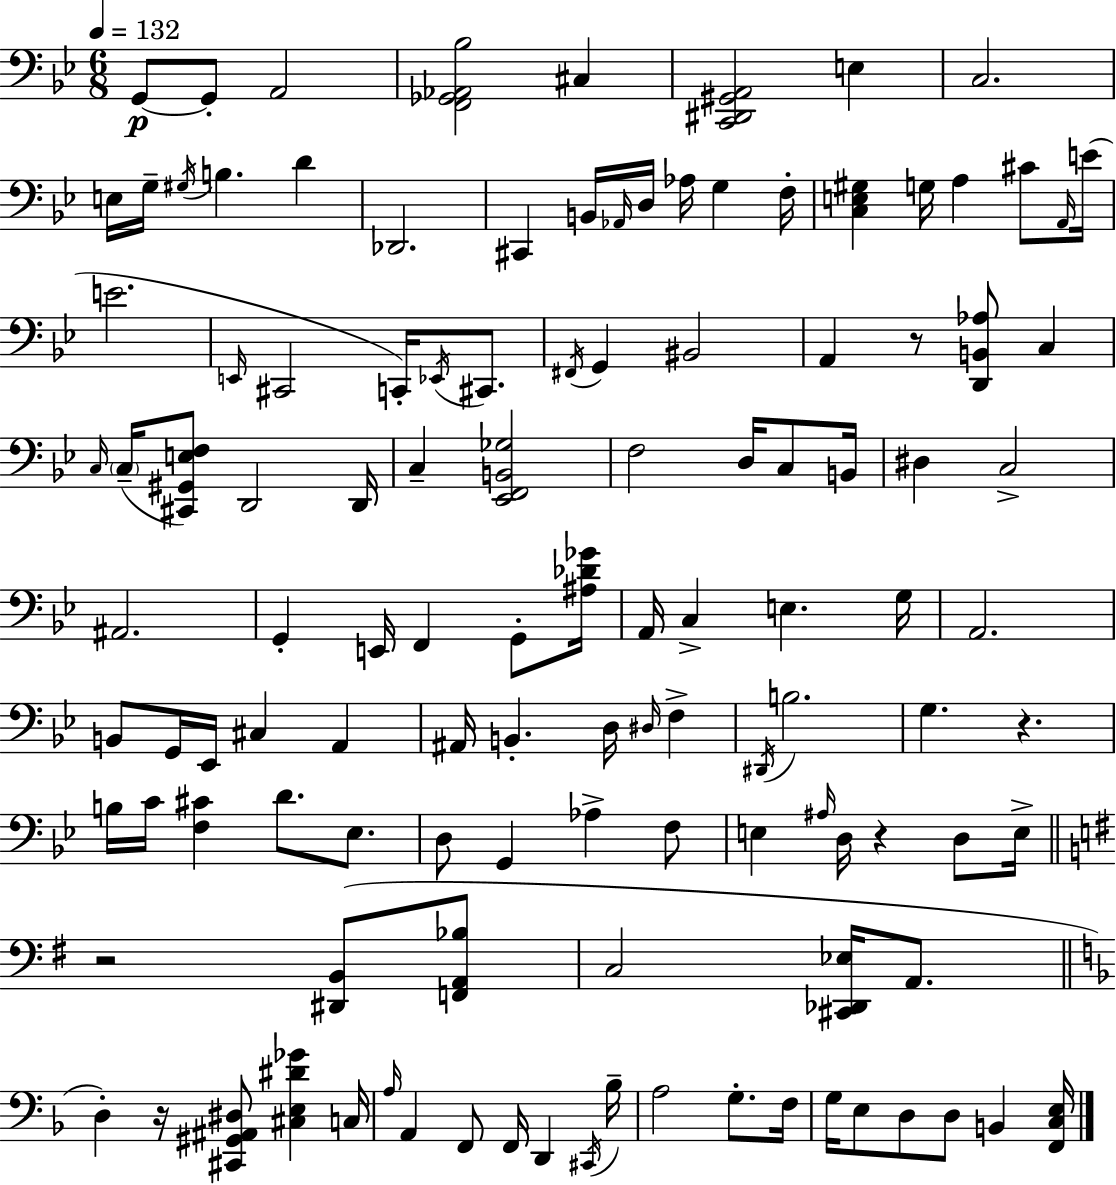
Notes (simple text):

G2/e G2/e A2/h [F2,Gb2,Ab2,Bb3]/h C#3/q [C2,D#2,G#2,A2]/h E3/q C3/h. E3/s G3/s {G#3/s} B3/q. D4/q Db2/h. C#2/q B2/s {Ab2/s} D3/s Ab3/s G3/q F3/s [C3,E3,G#3]/q G3/s A3/q C#4/e {A2/s} E4/s E4/h. {E2/s} C#2/h C2/s {Eb2/s} C#2/e. {F#2/s} G2/q B#2/h A2/q R/e [D2,B2,Ab3]/e C3/q {C3/s} C3/s [C#2,G#2,E3,F3]/e D2/h D2/s C3/q [Eb2,F2,B2,Gb3]/h F3/h D3/s C3/e B2/s D#3/q C3/h A#2/h. G2/q E2/s F2/q G2/e [A#3,Db4,Gb4]/s A2/s C3/q E3/q. G3/s A2/h. B2/e G2/s Eb2/s C#3/q A2/q A#2/s B2/q. D3/s {D#3/s} F3/q {D#2/s} B3/h. G3/q. R/q. B3/s C4/s [F3,C#4]/q D4/e. Eb3/e. D3/e G2/q Ab3/q F3/e E3/q {A#3/s} D3/s R/q D3/e E3/s R/h [D#2,B2]/e [F2,A2,Bb3]/e C3/h [C#2,Db2,Eb3]/s A2/e. D3/q R/s [C#2,G#2,A#2,D#3]/e [C#3,E3,D#4,Gb4]/q C3/s {A3/s} A2/q F2/e F2/s D2/q {C#2/s} Bb3/s A3/h G3/e. F3/s G3/s E3/e D3/e D3/e B2/q [F2,C3,E3]/s